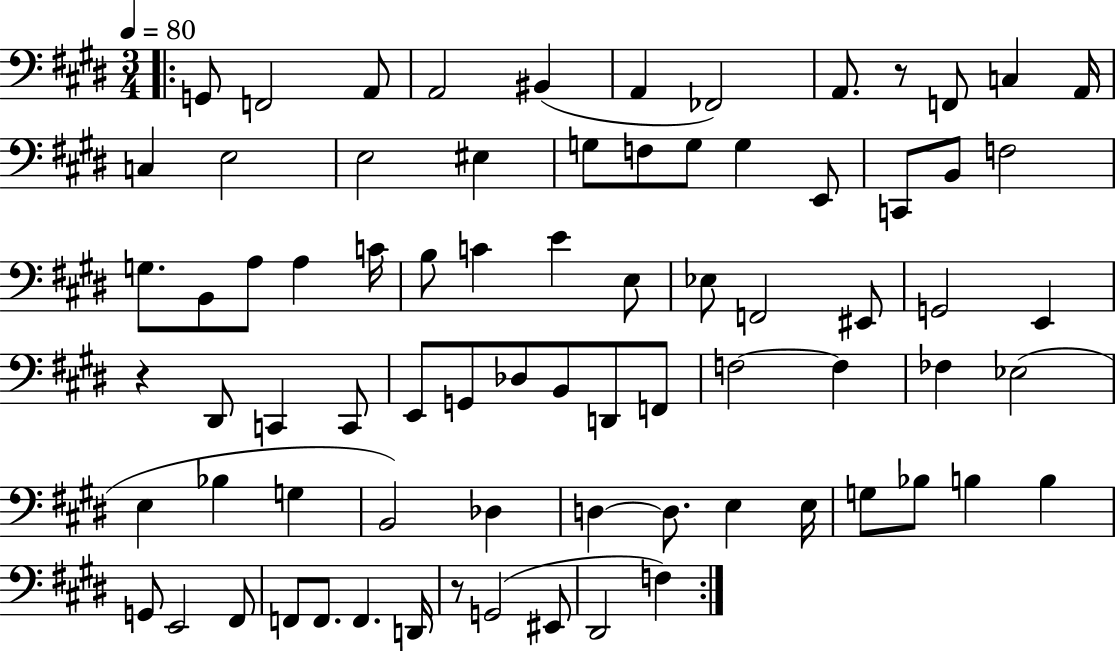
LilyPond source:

{
  \clef bass
  \numericTimeSignature
  \time 3/4
  \key e \major
  \tempo 4 = 80
  \repeat volta 2 { \bar ".|:" g,8 f,2 a,8 | a,2 bis,4( | a,4 fes,2) | a,8. r8 f,8 c4 a,16 | \break c4 e2 | e2 eis4 | g8 f8 g8 g4 e,8 | c,8 b,8 f2 | \break g8. b,8 a8 a4 c'16 | b8 c'4 e'4 e8 | ees8 f,2 eis,8 | g,2 e,4 | \break r4 dis,8 c,4 c,8 | e,8 g,8 des8 b,8 d,8 f,8 | f2~ f4 | fes4 ees2( | \break e4 bes4 g4 | b,2) des4 | d4~ d8. e4 e16 | g8 bes8 b4 b4 | \break g,8 e,2 fis,8 | f,8 f,8. f,4. d,16 | r8 g,2( eis,8 | dis,2 f4) | \break }
}